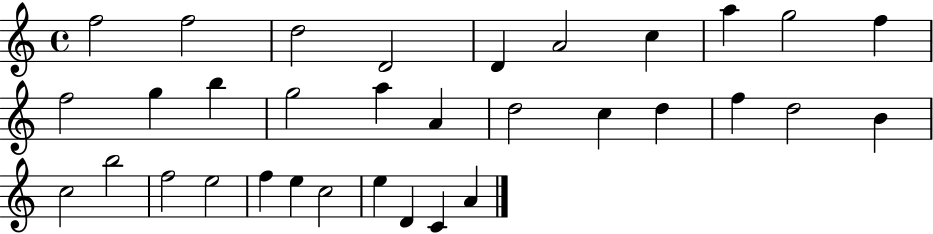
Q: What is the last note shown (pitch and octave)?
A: A4